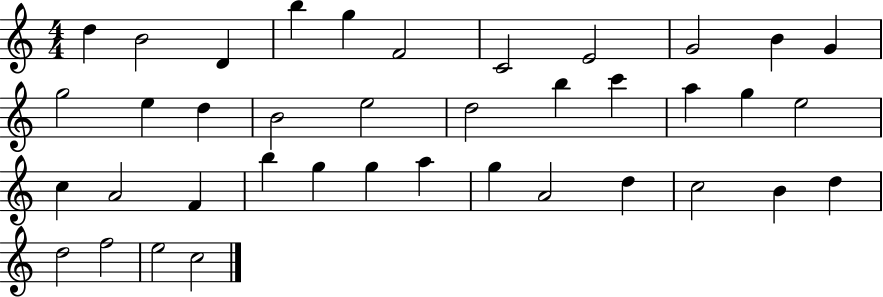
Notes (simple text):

D5/q B4/h D4/q B5/q G5/q F4/h C4/h E4/h G4/h B4/q G4/q G5/h E5/q D5/q B4/h E5/h D5/h B5/q C6/q A5/q G5/q E5/h C5/q A4/h F4/q B5/q G5/q G5/q A5/q G5/q A4/h D5/q C5/h B4/q D5/q D5/h F5/h E5/h C5/h